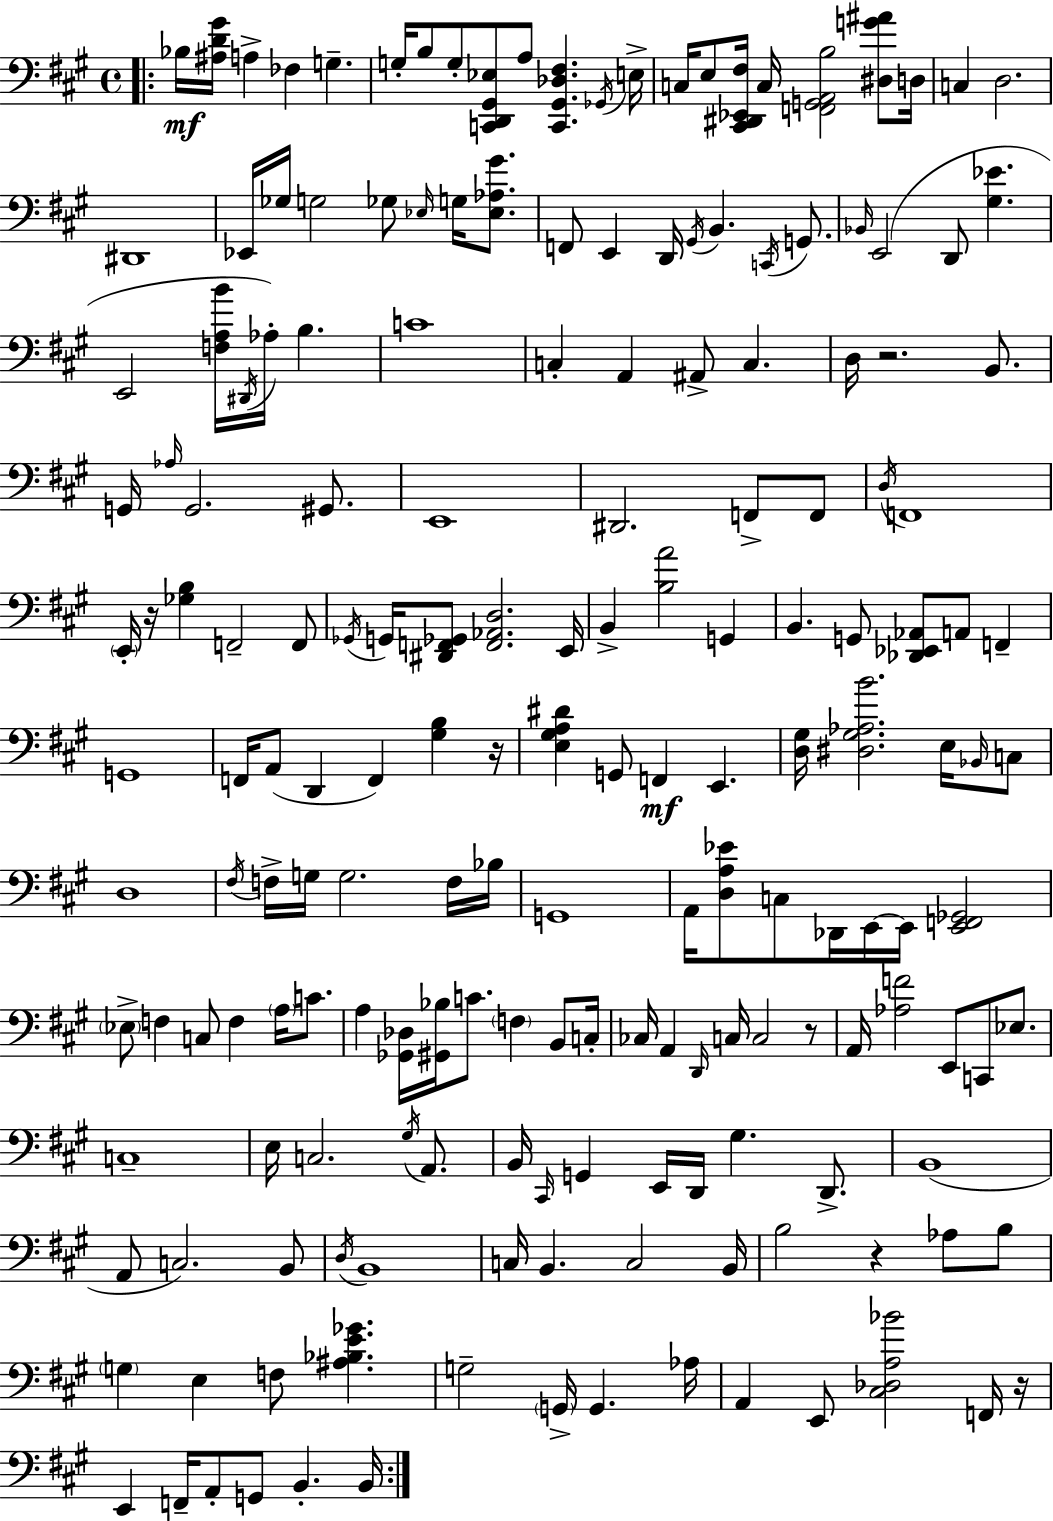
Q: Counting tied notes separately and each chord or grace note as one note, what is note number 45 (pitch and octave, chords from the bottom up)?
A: Ab3